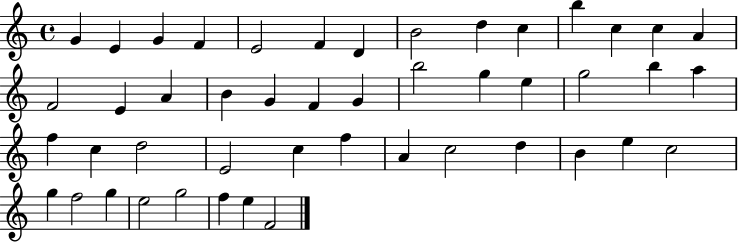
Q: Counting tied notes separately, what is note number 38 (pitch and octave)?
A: E5